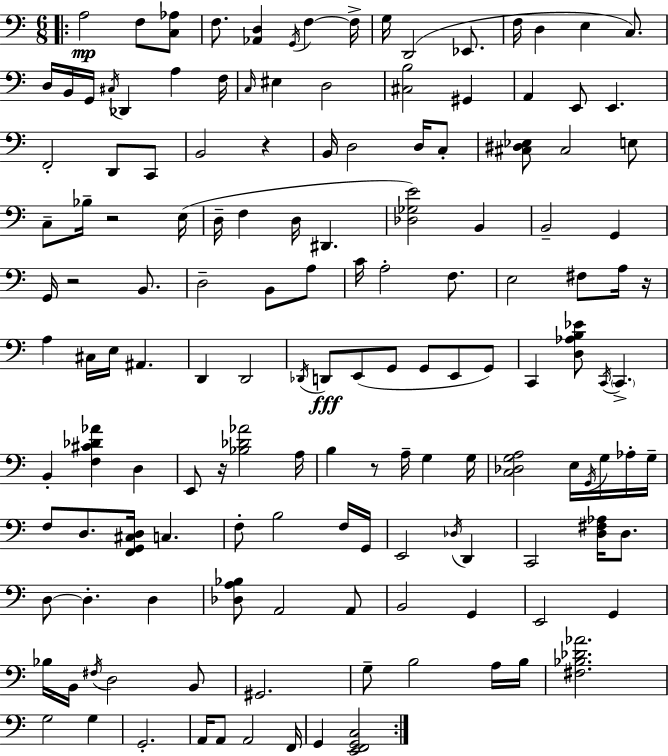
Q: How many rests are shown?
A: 6